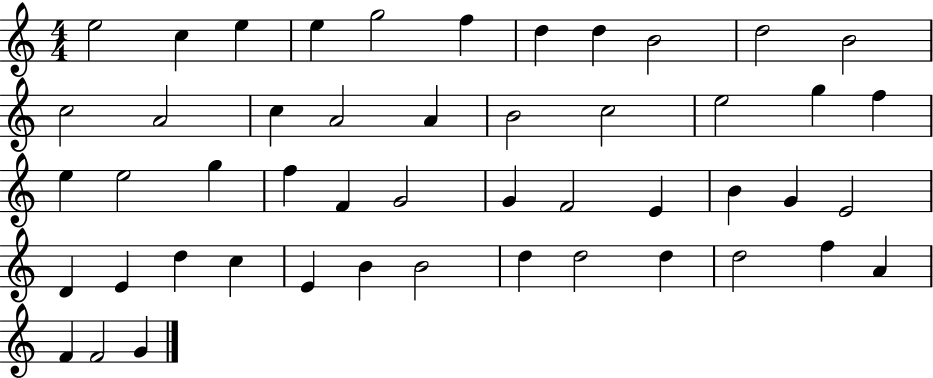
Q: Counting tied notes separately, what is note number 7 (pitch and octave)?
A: D5